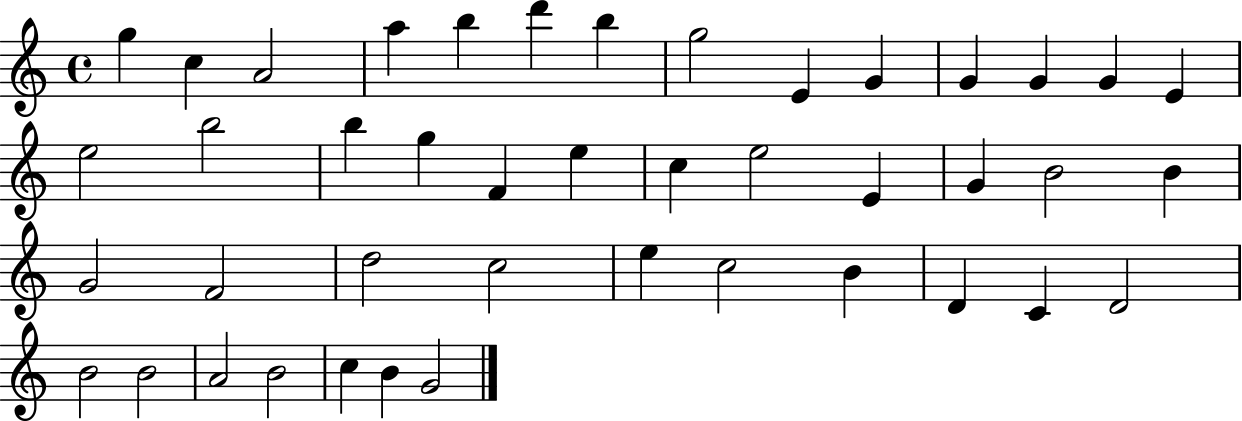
{
  \clef treble
  \time 4/4
  \defaultTimeSignature
  \key c \major
  g''4 c''4 a'2 | a''4 b''4 d'''4 b''4 | g''2 e'4 g'4 | g'4 g'4 g'4 e'4 | \break e''2 b''2 | b''4 g''4 f'4 e''4 | c''4 e''2 e'4 | g'4 b'2 b'4 | \break g'2 f'2 | d''2 c''2 | e''4 c''2 b'4 | d'4 c'4 d'2 | \break b'2 b'2 | a'2 b'2 | c''4 b'4 g'2 | \bar "|."
}